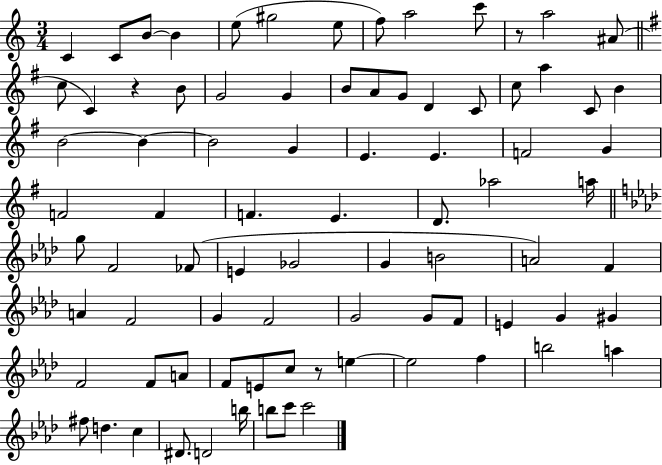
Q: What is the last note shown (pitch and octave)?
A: C6